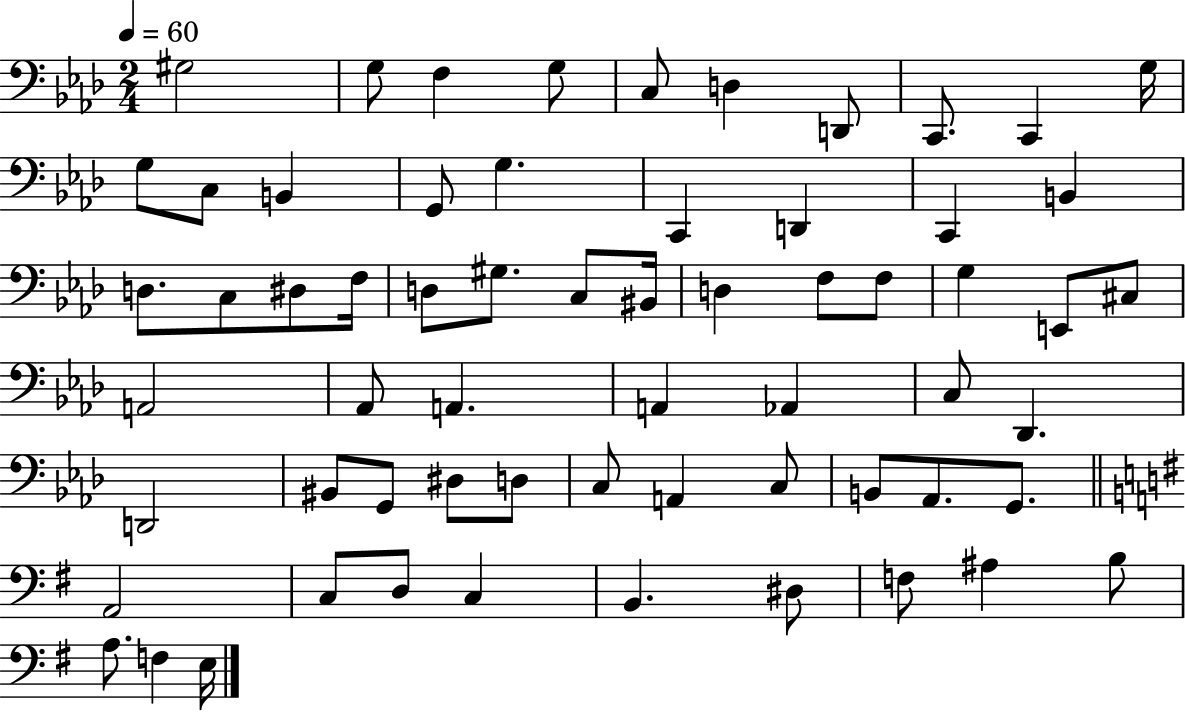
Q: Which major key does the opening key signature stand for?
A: Ab major